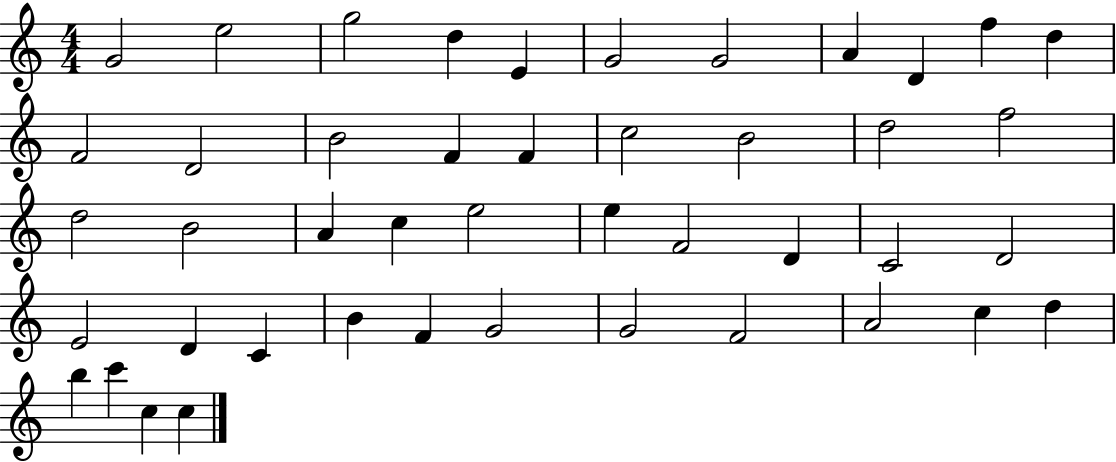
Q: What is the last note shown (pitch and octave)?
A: C5